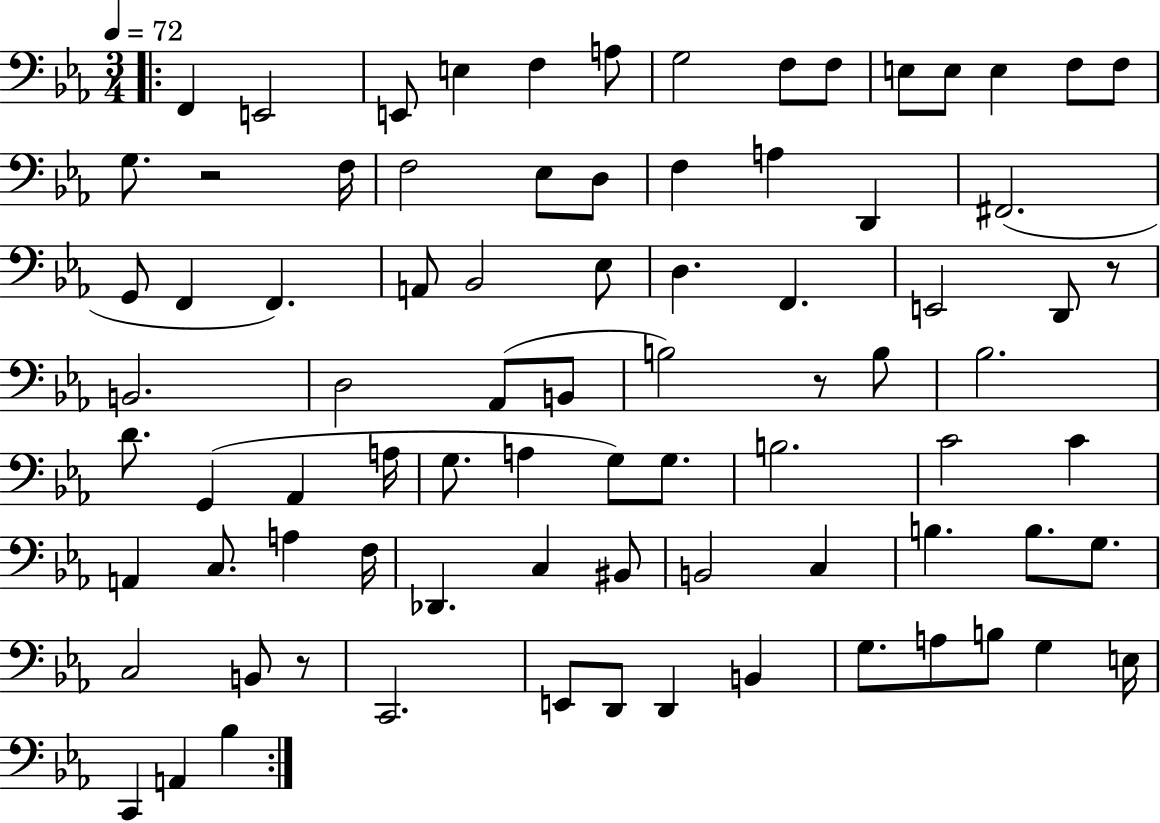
{
  \clef bass
  \numericTimeSignature
  \time 3/4
  \key ees \major
  \tempo 4 = 72
  \repeat volta 2 { \bar ".|:" f,4 e,2 | e,8 e4 f4 a8 | g2 f8 f8 | e8 e8 e4 f8 f8 | \break g8. r2 f16 | f2 ees8 d8 | f4 a4 d,4 | fis,2.( | \break g,8 f,4 f,4.) | a,8 bes,2 ees8 | d4. f,4. | e,2 d,8 r8 | \break b,2. | d2 aes,8( b,8 | b2) r8 b8 | bes2. | \break d'8. g,4( aes,4 a16 | g8. a4 g8) g8. | b2. | c'2 c'4 | \break a,4 c8. a4 f16 | des,4. c4 bis,8 | b,2 c4 | b4. b8. g8. | \break c2 b,8 r8 | c,2. | e,8 d,8 d,4 b,4 | g8. a8 b8 g4 e16 | \break c,4 a,4 bes4 | }
}